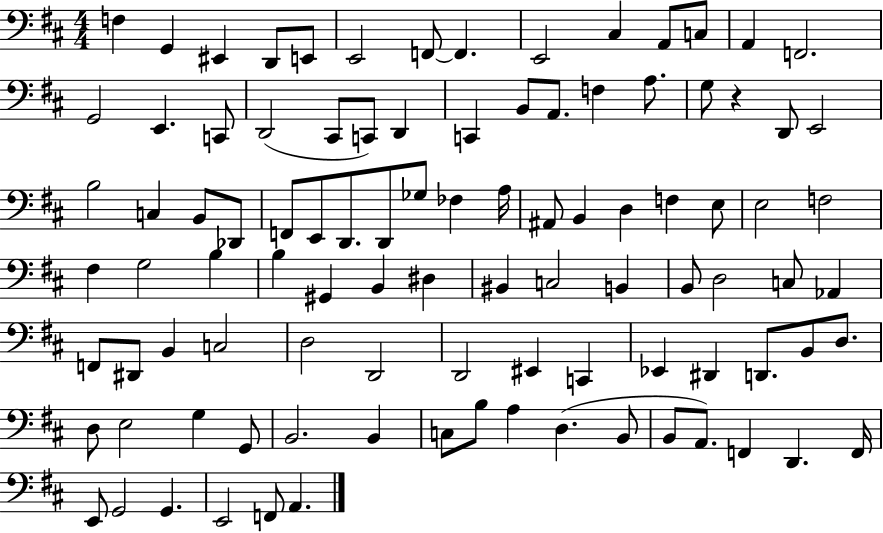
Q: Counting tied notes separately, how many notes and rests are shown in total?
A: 98